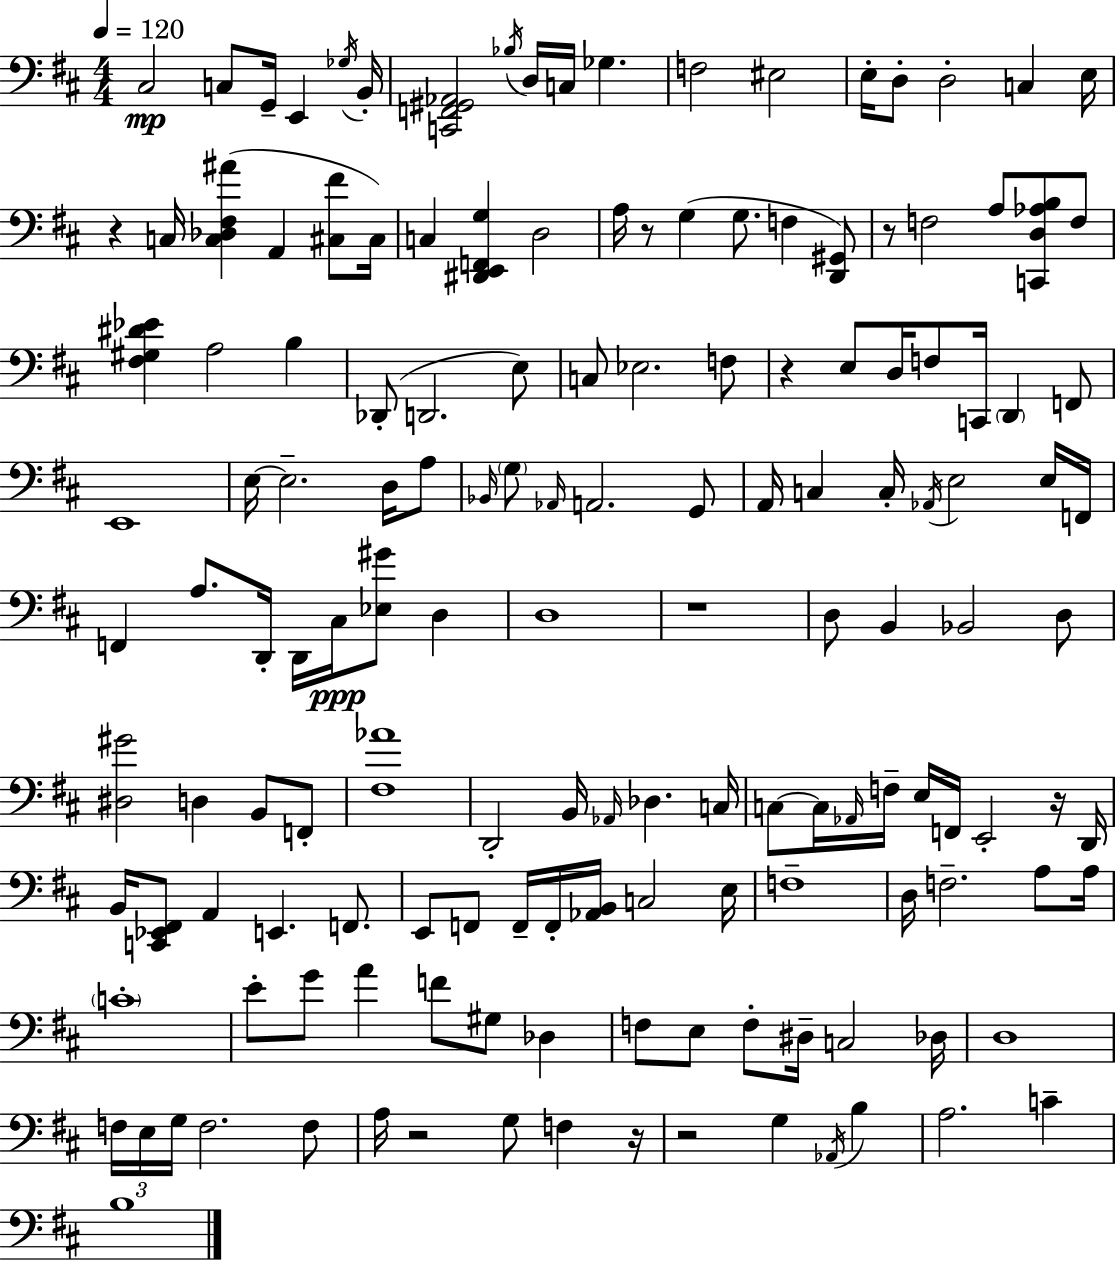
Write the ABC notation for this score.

X:1
T:
M:4/4
L:1/8
Q:1/4=120
K:D clef=bass
!mp!C,4 =C, !tenuto!G,,/2 E,,2 {/_G,/2} .B,,/2 | [=C,,=F,,^G,,_A,,]4 {/_B,/2} D,/2 =C,/2 _G,3 | =F,4 ^E,4 | .E,/2 .D, .D,4 =C,2 E,/2 |
z2 =C,/2 ([=C,_D,F,^A]2 =A,,2 [^C,F] ^C,/2) | =C,2 [^D,,E,,=F,,G,]2 =D,4 | A,/2 z (G,2 G,3/2 =F,2 [D,,^G,,]) | z =F,4 A, [=C,,D,_A,B,] =F, |
[F,^G,^D_E]2 A,4 B,2 | (._D,, =D,,6 E,) | =C, _E,6 =F, | z2 E, D,/2 =F, =C,,/2 D,,2 =F,, |
E,,8 | E,/2- !tenuto!E,6 D,/2 A, | {_B,,/2} G, {_A,,/2} =A,,6 G,, | A,,/2 =C,2 .=C,/2 {/_A,,/2} E,4 E,/2 =F,,/2 |
=F,,2 A,3/2 .D,,/2 D,,/2 !ppp!C,/2 [_E,^G] D,2 | D,8 | z8 | D, B,,2 _B,,4 D, |
[^D,^G]4 =D,2 B,, .=F,, | [F,_A]8 | .D,,4 B,,/2 {_A,,/2} _D,3 =C,/2 | =C,- =C,/2 {_A,,/2} !tenuto!=F,/2 E,/2 =F,,/2 .E,,4 z/2 D,,/2 |
B,,/2 [=C,,_E,,F,,] A,,2 =E,,3 =F,,3/2 | E,, =F,, !tenuto!=F,,/2 .=F,,/2 [_A,,B,,]/2 =C,4 E,/2 | !tenuto!=F,8 | D,/2 !tenuto!=F,6 A, A,/2 |
.=C8 | .E G A2 =F ^G, _D,2 | =F, E, .=F, !tenuto!^D,/2 =C,4 _D,/2 | D,8 |
(3=F,/2 E,/2 G,/2 =F,6 =F, | A,/2 z4 G, =F,2 z/2 | z4 G,2 {/_A,,/2} B,2 | A,6 !tenuto!=C2 |
B,8 |]